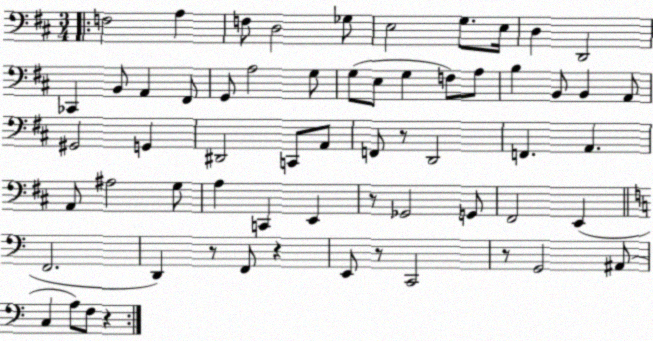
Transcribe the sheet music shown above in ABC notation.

X:1
T:
M:3/4
L:1/8
K:D clef=bass
|: =F,4 A,2 | =F, D,4 _G, | E,4 G,3/2 E,/2 | D,2 D,,4 |
_C,,2 B,, A,,2 F,, | G,, A,4 G, | (G, E, G,2 =F,) A, | B,2 B,, B,,2 A,, |
^G,,4 =G,,2 | ^D,,4 =C,, A,, | =F,, z D,,4 | =F,,3 A,,3 |
A,, ^A,4 G, | A,2 =C,,2 E,,2 | z _G,,4 =G,, | F,,4 (E,,2 ||
K:C clef=bass
F,,6 | D,,2) z F,, z2 | E,, z C,,4 | z G,,4 (^A,, |
C,2 A,) F, z2 :|